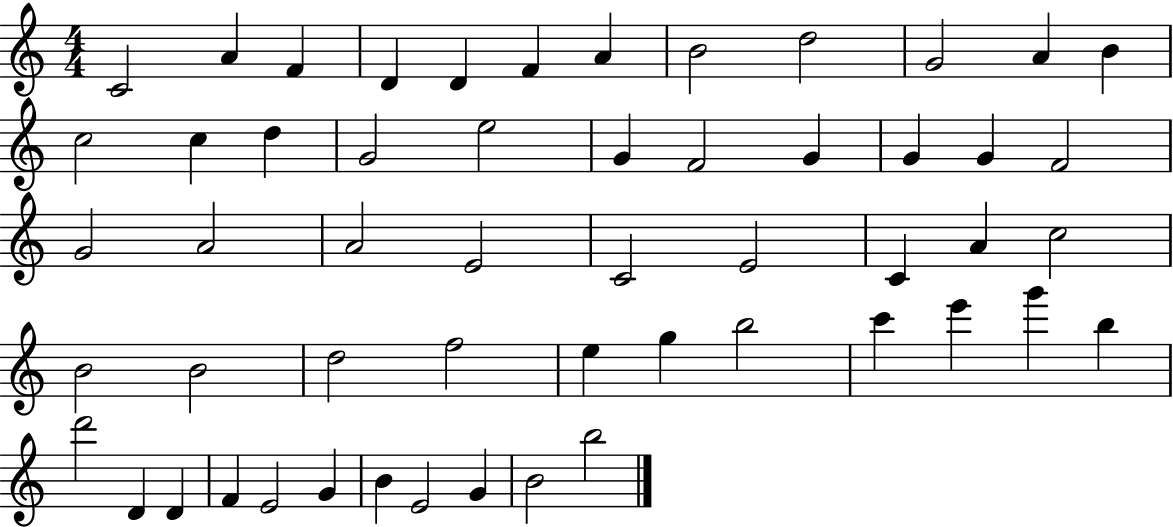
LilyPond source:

{
  \clef treble
  \numericTimeSignature
  \time 4/4
  \key c \major
  c'2 a'4 f'4 | d'4 d'4 f'4 a'4 | b'2 d''2 | g'2 a'4 b'4 | \break c''2 c''4 d''4 | g'2 e''2 | g'4 f'2 g'4 | g'4 g'4 f'2 | \break g'2 a'2 | a'2 e'2 | c'2 e'2 | c'4 a'4 c''2 | \break b'2 b'2 | d''2 f''2 | e''4 g''4 b''2 | c'''4 e'''4 g'''4 b''4 | \break d'''2 d'4 d'4 | f'4 e'2 g'4 | b'4 e'2 g'4 | b'2 b''2 | \break \bar "|."
}